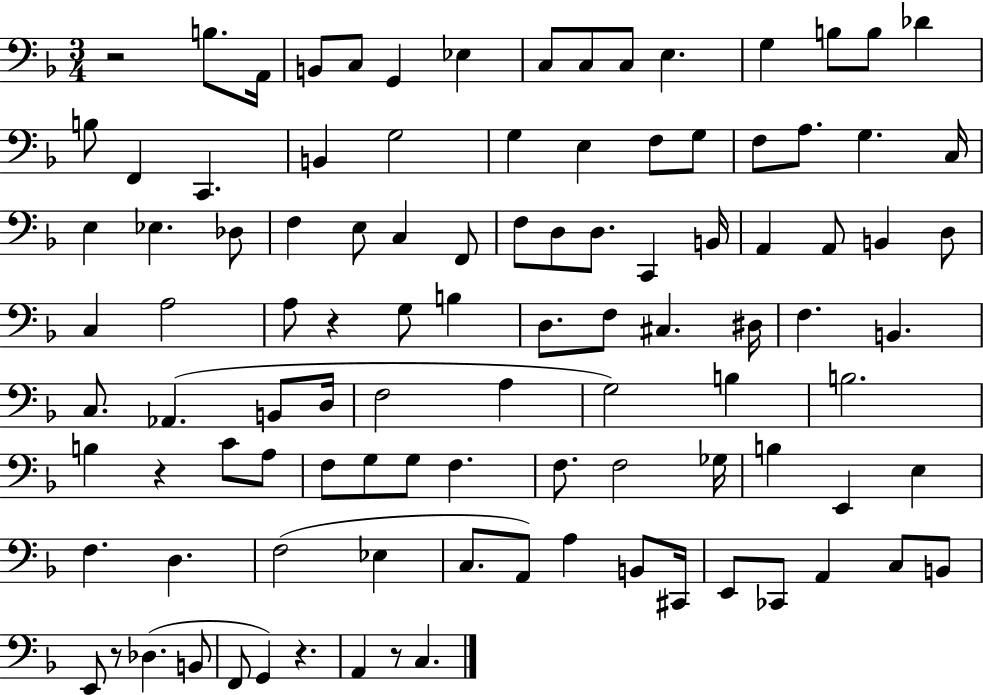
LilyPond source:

{
  \clef bass
  \numericTimeSignature
  \time 3/4
  \key f \major
  r2 b8. a,16 | b,8 c8 g,4 ees4 | c8 c8 c8 e4. | g4 b8 b8 des'4 | \break b8 f,4 c,4. | b,4 g2 | g4 e4 f8 g8 | f8 a8. g4. c16 | \break e4 ees4. des8 | f4 e8 c4 f,8 | f8 d8 d8. c,4 b,16 | a,4 a,8 b,4 d8 | \break c4 a2 | a8 r4 g8 b4 | d8. f8 cis4. dis16 | f4. b,4. | \break c8. aes,4.( b,8 d16 | f2 a4 | g2) b4 | b2. | \break b4 r4 c'8 a8 | f8 g8 g8 f4. | f8. f2 ges16 | b4 e,4 e4 | \break f4. d4. | f2( ees4 | c8. a,8) a4 b,8 cis,16 | e,8 ces,8 a,4 c8 b,8 | \break e,8 r8 des4.( b,8 | f,8 g,4) r4. | a,4 r8 c4. | \bar "|."
}